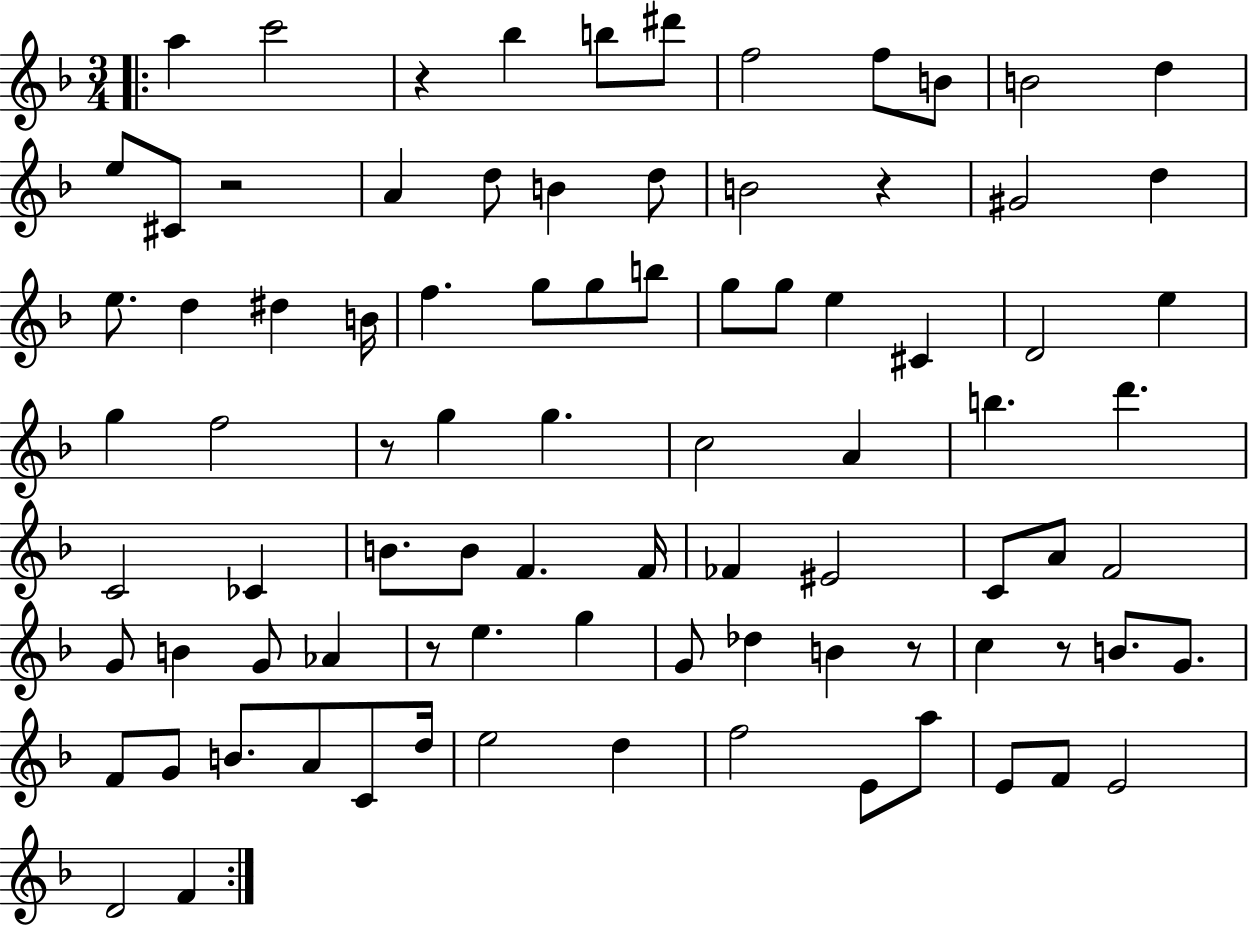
A5/q C6/h R/q Bb5/q B5/e D#6/e F5/h F5/e B4/e B4/h D5/q E5/e C#4/e R/h A4/q D5/e B4/q D5/e B4/h R/q G#4/h D5/q E5/e. D5/q D#5/q B4/s F5/q. G5/e G5/e B5/e G5/e G5/e E5/q C#4/q D4/h E5/q G5/q F5/h R/e G5/q G5/q. C5/h A4/q B5/q. D6/q. C4/h Cb4/q B4/e. B4/e F4/q. F4/s Fb4/q E#4/h C4/e A4/e F4/h G4/e B4/q G4/e Ab4/q R/e E5/q. G5/q G4/e Db5/q B4/q R/e C5/q R/e B4/e. G4/e. F4/e G4/e B4/e. A4/e C4/e D5/s E5/h D5/q F5/h E4/e A5/e E4/e F4/e E4/h D4/h F4/q